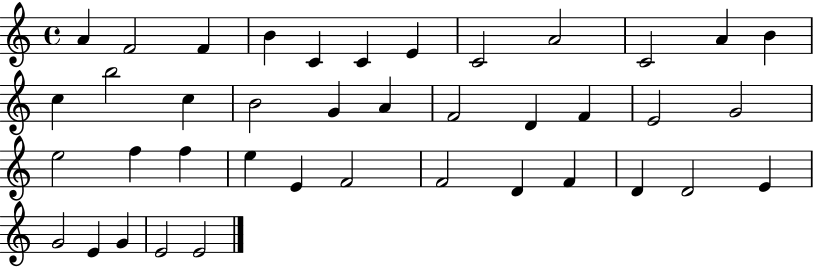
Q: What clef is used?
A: treble